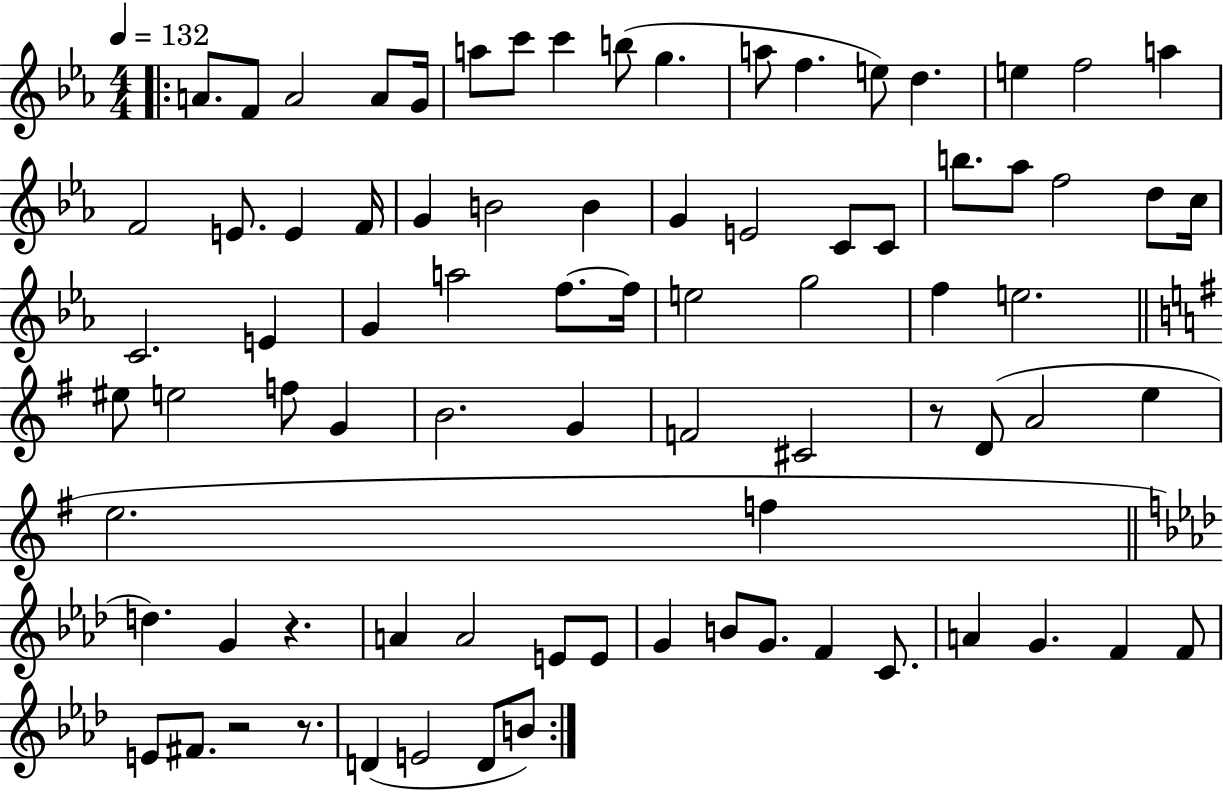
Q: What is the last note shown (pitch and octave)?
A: B4